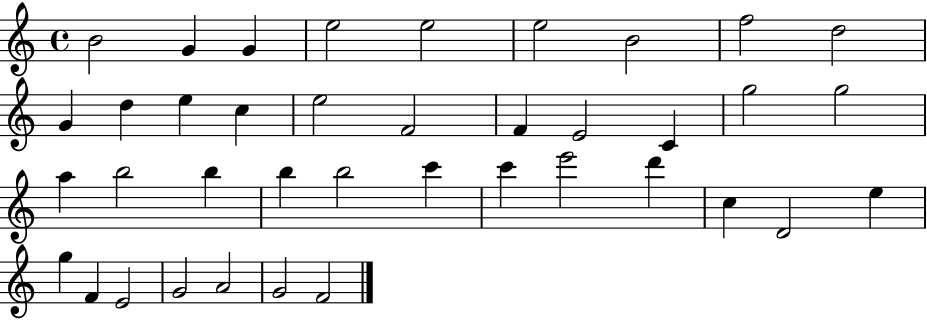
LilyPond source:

{
  \clef treble
  \time 4/4
  \defaultTimeSignature
  \key c \major
  b'2 g'4 g'4 | e''2 e''2 | e''2 b'2 | f''2 d''2 | \break g'4 d''4 e''4 c''4 | e''2 f'2 | f'4 e'2 c'4 | g''2 g''2 | \break a''4 b''2 b''4 | b''4 b''2 c'''4 | c'''4 e'''2 d'''4 | c''4 d'2 e''4 | \break g''4 f'4 e'2 | g'2 a'2 | g'2 f'2 | \bar "|."
}